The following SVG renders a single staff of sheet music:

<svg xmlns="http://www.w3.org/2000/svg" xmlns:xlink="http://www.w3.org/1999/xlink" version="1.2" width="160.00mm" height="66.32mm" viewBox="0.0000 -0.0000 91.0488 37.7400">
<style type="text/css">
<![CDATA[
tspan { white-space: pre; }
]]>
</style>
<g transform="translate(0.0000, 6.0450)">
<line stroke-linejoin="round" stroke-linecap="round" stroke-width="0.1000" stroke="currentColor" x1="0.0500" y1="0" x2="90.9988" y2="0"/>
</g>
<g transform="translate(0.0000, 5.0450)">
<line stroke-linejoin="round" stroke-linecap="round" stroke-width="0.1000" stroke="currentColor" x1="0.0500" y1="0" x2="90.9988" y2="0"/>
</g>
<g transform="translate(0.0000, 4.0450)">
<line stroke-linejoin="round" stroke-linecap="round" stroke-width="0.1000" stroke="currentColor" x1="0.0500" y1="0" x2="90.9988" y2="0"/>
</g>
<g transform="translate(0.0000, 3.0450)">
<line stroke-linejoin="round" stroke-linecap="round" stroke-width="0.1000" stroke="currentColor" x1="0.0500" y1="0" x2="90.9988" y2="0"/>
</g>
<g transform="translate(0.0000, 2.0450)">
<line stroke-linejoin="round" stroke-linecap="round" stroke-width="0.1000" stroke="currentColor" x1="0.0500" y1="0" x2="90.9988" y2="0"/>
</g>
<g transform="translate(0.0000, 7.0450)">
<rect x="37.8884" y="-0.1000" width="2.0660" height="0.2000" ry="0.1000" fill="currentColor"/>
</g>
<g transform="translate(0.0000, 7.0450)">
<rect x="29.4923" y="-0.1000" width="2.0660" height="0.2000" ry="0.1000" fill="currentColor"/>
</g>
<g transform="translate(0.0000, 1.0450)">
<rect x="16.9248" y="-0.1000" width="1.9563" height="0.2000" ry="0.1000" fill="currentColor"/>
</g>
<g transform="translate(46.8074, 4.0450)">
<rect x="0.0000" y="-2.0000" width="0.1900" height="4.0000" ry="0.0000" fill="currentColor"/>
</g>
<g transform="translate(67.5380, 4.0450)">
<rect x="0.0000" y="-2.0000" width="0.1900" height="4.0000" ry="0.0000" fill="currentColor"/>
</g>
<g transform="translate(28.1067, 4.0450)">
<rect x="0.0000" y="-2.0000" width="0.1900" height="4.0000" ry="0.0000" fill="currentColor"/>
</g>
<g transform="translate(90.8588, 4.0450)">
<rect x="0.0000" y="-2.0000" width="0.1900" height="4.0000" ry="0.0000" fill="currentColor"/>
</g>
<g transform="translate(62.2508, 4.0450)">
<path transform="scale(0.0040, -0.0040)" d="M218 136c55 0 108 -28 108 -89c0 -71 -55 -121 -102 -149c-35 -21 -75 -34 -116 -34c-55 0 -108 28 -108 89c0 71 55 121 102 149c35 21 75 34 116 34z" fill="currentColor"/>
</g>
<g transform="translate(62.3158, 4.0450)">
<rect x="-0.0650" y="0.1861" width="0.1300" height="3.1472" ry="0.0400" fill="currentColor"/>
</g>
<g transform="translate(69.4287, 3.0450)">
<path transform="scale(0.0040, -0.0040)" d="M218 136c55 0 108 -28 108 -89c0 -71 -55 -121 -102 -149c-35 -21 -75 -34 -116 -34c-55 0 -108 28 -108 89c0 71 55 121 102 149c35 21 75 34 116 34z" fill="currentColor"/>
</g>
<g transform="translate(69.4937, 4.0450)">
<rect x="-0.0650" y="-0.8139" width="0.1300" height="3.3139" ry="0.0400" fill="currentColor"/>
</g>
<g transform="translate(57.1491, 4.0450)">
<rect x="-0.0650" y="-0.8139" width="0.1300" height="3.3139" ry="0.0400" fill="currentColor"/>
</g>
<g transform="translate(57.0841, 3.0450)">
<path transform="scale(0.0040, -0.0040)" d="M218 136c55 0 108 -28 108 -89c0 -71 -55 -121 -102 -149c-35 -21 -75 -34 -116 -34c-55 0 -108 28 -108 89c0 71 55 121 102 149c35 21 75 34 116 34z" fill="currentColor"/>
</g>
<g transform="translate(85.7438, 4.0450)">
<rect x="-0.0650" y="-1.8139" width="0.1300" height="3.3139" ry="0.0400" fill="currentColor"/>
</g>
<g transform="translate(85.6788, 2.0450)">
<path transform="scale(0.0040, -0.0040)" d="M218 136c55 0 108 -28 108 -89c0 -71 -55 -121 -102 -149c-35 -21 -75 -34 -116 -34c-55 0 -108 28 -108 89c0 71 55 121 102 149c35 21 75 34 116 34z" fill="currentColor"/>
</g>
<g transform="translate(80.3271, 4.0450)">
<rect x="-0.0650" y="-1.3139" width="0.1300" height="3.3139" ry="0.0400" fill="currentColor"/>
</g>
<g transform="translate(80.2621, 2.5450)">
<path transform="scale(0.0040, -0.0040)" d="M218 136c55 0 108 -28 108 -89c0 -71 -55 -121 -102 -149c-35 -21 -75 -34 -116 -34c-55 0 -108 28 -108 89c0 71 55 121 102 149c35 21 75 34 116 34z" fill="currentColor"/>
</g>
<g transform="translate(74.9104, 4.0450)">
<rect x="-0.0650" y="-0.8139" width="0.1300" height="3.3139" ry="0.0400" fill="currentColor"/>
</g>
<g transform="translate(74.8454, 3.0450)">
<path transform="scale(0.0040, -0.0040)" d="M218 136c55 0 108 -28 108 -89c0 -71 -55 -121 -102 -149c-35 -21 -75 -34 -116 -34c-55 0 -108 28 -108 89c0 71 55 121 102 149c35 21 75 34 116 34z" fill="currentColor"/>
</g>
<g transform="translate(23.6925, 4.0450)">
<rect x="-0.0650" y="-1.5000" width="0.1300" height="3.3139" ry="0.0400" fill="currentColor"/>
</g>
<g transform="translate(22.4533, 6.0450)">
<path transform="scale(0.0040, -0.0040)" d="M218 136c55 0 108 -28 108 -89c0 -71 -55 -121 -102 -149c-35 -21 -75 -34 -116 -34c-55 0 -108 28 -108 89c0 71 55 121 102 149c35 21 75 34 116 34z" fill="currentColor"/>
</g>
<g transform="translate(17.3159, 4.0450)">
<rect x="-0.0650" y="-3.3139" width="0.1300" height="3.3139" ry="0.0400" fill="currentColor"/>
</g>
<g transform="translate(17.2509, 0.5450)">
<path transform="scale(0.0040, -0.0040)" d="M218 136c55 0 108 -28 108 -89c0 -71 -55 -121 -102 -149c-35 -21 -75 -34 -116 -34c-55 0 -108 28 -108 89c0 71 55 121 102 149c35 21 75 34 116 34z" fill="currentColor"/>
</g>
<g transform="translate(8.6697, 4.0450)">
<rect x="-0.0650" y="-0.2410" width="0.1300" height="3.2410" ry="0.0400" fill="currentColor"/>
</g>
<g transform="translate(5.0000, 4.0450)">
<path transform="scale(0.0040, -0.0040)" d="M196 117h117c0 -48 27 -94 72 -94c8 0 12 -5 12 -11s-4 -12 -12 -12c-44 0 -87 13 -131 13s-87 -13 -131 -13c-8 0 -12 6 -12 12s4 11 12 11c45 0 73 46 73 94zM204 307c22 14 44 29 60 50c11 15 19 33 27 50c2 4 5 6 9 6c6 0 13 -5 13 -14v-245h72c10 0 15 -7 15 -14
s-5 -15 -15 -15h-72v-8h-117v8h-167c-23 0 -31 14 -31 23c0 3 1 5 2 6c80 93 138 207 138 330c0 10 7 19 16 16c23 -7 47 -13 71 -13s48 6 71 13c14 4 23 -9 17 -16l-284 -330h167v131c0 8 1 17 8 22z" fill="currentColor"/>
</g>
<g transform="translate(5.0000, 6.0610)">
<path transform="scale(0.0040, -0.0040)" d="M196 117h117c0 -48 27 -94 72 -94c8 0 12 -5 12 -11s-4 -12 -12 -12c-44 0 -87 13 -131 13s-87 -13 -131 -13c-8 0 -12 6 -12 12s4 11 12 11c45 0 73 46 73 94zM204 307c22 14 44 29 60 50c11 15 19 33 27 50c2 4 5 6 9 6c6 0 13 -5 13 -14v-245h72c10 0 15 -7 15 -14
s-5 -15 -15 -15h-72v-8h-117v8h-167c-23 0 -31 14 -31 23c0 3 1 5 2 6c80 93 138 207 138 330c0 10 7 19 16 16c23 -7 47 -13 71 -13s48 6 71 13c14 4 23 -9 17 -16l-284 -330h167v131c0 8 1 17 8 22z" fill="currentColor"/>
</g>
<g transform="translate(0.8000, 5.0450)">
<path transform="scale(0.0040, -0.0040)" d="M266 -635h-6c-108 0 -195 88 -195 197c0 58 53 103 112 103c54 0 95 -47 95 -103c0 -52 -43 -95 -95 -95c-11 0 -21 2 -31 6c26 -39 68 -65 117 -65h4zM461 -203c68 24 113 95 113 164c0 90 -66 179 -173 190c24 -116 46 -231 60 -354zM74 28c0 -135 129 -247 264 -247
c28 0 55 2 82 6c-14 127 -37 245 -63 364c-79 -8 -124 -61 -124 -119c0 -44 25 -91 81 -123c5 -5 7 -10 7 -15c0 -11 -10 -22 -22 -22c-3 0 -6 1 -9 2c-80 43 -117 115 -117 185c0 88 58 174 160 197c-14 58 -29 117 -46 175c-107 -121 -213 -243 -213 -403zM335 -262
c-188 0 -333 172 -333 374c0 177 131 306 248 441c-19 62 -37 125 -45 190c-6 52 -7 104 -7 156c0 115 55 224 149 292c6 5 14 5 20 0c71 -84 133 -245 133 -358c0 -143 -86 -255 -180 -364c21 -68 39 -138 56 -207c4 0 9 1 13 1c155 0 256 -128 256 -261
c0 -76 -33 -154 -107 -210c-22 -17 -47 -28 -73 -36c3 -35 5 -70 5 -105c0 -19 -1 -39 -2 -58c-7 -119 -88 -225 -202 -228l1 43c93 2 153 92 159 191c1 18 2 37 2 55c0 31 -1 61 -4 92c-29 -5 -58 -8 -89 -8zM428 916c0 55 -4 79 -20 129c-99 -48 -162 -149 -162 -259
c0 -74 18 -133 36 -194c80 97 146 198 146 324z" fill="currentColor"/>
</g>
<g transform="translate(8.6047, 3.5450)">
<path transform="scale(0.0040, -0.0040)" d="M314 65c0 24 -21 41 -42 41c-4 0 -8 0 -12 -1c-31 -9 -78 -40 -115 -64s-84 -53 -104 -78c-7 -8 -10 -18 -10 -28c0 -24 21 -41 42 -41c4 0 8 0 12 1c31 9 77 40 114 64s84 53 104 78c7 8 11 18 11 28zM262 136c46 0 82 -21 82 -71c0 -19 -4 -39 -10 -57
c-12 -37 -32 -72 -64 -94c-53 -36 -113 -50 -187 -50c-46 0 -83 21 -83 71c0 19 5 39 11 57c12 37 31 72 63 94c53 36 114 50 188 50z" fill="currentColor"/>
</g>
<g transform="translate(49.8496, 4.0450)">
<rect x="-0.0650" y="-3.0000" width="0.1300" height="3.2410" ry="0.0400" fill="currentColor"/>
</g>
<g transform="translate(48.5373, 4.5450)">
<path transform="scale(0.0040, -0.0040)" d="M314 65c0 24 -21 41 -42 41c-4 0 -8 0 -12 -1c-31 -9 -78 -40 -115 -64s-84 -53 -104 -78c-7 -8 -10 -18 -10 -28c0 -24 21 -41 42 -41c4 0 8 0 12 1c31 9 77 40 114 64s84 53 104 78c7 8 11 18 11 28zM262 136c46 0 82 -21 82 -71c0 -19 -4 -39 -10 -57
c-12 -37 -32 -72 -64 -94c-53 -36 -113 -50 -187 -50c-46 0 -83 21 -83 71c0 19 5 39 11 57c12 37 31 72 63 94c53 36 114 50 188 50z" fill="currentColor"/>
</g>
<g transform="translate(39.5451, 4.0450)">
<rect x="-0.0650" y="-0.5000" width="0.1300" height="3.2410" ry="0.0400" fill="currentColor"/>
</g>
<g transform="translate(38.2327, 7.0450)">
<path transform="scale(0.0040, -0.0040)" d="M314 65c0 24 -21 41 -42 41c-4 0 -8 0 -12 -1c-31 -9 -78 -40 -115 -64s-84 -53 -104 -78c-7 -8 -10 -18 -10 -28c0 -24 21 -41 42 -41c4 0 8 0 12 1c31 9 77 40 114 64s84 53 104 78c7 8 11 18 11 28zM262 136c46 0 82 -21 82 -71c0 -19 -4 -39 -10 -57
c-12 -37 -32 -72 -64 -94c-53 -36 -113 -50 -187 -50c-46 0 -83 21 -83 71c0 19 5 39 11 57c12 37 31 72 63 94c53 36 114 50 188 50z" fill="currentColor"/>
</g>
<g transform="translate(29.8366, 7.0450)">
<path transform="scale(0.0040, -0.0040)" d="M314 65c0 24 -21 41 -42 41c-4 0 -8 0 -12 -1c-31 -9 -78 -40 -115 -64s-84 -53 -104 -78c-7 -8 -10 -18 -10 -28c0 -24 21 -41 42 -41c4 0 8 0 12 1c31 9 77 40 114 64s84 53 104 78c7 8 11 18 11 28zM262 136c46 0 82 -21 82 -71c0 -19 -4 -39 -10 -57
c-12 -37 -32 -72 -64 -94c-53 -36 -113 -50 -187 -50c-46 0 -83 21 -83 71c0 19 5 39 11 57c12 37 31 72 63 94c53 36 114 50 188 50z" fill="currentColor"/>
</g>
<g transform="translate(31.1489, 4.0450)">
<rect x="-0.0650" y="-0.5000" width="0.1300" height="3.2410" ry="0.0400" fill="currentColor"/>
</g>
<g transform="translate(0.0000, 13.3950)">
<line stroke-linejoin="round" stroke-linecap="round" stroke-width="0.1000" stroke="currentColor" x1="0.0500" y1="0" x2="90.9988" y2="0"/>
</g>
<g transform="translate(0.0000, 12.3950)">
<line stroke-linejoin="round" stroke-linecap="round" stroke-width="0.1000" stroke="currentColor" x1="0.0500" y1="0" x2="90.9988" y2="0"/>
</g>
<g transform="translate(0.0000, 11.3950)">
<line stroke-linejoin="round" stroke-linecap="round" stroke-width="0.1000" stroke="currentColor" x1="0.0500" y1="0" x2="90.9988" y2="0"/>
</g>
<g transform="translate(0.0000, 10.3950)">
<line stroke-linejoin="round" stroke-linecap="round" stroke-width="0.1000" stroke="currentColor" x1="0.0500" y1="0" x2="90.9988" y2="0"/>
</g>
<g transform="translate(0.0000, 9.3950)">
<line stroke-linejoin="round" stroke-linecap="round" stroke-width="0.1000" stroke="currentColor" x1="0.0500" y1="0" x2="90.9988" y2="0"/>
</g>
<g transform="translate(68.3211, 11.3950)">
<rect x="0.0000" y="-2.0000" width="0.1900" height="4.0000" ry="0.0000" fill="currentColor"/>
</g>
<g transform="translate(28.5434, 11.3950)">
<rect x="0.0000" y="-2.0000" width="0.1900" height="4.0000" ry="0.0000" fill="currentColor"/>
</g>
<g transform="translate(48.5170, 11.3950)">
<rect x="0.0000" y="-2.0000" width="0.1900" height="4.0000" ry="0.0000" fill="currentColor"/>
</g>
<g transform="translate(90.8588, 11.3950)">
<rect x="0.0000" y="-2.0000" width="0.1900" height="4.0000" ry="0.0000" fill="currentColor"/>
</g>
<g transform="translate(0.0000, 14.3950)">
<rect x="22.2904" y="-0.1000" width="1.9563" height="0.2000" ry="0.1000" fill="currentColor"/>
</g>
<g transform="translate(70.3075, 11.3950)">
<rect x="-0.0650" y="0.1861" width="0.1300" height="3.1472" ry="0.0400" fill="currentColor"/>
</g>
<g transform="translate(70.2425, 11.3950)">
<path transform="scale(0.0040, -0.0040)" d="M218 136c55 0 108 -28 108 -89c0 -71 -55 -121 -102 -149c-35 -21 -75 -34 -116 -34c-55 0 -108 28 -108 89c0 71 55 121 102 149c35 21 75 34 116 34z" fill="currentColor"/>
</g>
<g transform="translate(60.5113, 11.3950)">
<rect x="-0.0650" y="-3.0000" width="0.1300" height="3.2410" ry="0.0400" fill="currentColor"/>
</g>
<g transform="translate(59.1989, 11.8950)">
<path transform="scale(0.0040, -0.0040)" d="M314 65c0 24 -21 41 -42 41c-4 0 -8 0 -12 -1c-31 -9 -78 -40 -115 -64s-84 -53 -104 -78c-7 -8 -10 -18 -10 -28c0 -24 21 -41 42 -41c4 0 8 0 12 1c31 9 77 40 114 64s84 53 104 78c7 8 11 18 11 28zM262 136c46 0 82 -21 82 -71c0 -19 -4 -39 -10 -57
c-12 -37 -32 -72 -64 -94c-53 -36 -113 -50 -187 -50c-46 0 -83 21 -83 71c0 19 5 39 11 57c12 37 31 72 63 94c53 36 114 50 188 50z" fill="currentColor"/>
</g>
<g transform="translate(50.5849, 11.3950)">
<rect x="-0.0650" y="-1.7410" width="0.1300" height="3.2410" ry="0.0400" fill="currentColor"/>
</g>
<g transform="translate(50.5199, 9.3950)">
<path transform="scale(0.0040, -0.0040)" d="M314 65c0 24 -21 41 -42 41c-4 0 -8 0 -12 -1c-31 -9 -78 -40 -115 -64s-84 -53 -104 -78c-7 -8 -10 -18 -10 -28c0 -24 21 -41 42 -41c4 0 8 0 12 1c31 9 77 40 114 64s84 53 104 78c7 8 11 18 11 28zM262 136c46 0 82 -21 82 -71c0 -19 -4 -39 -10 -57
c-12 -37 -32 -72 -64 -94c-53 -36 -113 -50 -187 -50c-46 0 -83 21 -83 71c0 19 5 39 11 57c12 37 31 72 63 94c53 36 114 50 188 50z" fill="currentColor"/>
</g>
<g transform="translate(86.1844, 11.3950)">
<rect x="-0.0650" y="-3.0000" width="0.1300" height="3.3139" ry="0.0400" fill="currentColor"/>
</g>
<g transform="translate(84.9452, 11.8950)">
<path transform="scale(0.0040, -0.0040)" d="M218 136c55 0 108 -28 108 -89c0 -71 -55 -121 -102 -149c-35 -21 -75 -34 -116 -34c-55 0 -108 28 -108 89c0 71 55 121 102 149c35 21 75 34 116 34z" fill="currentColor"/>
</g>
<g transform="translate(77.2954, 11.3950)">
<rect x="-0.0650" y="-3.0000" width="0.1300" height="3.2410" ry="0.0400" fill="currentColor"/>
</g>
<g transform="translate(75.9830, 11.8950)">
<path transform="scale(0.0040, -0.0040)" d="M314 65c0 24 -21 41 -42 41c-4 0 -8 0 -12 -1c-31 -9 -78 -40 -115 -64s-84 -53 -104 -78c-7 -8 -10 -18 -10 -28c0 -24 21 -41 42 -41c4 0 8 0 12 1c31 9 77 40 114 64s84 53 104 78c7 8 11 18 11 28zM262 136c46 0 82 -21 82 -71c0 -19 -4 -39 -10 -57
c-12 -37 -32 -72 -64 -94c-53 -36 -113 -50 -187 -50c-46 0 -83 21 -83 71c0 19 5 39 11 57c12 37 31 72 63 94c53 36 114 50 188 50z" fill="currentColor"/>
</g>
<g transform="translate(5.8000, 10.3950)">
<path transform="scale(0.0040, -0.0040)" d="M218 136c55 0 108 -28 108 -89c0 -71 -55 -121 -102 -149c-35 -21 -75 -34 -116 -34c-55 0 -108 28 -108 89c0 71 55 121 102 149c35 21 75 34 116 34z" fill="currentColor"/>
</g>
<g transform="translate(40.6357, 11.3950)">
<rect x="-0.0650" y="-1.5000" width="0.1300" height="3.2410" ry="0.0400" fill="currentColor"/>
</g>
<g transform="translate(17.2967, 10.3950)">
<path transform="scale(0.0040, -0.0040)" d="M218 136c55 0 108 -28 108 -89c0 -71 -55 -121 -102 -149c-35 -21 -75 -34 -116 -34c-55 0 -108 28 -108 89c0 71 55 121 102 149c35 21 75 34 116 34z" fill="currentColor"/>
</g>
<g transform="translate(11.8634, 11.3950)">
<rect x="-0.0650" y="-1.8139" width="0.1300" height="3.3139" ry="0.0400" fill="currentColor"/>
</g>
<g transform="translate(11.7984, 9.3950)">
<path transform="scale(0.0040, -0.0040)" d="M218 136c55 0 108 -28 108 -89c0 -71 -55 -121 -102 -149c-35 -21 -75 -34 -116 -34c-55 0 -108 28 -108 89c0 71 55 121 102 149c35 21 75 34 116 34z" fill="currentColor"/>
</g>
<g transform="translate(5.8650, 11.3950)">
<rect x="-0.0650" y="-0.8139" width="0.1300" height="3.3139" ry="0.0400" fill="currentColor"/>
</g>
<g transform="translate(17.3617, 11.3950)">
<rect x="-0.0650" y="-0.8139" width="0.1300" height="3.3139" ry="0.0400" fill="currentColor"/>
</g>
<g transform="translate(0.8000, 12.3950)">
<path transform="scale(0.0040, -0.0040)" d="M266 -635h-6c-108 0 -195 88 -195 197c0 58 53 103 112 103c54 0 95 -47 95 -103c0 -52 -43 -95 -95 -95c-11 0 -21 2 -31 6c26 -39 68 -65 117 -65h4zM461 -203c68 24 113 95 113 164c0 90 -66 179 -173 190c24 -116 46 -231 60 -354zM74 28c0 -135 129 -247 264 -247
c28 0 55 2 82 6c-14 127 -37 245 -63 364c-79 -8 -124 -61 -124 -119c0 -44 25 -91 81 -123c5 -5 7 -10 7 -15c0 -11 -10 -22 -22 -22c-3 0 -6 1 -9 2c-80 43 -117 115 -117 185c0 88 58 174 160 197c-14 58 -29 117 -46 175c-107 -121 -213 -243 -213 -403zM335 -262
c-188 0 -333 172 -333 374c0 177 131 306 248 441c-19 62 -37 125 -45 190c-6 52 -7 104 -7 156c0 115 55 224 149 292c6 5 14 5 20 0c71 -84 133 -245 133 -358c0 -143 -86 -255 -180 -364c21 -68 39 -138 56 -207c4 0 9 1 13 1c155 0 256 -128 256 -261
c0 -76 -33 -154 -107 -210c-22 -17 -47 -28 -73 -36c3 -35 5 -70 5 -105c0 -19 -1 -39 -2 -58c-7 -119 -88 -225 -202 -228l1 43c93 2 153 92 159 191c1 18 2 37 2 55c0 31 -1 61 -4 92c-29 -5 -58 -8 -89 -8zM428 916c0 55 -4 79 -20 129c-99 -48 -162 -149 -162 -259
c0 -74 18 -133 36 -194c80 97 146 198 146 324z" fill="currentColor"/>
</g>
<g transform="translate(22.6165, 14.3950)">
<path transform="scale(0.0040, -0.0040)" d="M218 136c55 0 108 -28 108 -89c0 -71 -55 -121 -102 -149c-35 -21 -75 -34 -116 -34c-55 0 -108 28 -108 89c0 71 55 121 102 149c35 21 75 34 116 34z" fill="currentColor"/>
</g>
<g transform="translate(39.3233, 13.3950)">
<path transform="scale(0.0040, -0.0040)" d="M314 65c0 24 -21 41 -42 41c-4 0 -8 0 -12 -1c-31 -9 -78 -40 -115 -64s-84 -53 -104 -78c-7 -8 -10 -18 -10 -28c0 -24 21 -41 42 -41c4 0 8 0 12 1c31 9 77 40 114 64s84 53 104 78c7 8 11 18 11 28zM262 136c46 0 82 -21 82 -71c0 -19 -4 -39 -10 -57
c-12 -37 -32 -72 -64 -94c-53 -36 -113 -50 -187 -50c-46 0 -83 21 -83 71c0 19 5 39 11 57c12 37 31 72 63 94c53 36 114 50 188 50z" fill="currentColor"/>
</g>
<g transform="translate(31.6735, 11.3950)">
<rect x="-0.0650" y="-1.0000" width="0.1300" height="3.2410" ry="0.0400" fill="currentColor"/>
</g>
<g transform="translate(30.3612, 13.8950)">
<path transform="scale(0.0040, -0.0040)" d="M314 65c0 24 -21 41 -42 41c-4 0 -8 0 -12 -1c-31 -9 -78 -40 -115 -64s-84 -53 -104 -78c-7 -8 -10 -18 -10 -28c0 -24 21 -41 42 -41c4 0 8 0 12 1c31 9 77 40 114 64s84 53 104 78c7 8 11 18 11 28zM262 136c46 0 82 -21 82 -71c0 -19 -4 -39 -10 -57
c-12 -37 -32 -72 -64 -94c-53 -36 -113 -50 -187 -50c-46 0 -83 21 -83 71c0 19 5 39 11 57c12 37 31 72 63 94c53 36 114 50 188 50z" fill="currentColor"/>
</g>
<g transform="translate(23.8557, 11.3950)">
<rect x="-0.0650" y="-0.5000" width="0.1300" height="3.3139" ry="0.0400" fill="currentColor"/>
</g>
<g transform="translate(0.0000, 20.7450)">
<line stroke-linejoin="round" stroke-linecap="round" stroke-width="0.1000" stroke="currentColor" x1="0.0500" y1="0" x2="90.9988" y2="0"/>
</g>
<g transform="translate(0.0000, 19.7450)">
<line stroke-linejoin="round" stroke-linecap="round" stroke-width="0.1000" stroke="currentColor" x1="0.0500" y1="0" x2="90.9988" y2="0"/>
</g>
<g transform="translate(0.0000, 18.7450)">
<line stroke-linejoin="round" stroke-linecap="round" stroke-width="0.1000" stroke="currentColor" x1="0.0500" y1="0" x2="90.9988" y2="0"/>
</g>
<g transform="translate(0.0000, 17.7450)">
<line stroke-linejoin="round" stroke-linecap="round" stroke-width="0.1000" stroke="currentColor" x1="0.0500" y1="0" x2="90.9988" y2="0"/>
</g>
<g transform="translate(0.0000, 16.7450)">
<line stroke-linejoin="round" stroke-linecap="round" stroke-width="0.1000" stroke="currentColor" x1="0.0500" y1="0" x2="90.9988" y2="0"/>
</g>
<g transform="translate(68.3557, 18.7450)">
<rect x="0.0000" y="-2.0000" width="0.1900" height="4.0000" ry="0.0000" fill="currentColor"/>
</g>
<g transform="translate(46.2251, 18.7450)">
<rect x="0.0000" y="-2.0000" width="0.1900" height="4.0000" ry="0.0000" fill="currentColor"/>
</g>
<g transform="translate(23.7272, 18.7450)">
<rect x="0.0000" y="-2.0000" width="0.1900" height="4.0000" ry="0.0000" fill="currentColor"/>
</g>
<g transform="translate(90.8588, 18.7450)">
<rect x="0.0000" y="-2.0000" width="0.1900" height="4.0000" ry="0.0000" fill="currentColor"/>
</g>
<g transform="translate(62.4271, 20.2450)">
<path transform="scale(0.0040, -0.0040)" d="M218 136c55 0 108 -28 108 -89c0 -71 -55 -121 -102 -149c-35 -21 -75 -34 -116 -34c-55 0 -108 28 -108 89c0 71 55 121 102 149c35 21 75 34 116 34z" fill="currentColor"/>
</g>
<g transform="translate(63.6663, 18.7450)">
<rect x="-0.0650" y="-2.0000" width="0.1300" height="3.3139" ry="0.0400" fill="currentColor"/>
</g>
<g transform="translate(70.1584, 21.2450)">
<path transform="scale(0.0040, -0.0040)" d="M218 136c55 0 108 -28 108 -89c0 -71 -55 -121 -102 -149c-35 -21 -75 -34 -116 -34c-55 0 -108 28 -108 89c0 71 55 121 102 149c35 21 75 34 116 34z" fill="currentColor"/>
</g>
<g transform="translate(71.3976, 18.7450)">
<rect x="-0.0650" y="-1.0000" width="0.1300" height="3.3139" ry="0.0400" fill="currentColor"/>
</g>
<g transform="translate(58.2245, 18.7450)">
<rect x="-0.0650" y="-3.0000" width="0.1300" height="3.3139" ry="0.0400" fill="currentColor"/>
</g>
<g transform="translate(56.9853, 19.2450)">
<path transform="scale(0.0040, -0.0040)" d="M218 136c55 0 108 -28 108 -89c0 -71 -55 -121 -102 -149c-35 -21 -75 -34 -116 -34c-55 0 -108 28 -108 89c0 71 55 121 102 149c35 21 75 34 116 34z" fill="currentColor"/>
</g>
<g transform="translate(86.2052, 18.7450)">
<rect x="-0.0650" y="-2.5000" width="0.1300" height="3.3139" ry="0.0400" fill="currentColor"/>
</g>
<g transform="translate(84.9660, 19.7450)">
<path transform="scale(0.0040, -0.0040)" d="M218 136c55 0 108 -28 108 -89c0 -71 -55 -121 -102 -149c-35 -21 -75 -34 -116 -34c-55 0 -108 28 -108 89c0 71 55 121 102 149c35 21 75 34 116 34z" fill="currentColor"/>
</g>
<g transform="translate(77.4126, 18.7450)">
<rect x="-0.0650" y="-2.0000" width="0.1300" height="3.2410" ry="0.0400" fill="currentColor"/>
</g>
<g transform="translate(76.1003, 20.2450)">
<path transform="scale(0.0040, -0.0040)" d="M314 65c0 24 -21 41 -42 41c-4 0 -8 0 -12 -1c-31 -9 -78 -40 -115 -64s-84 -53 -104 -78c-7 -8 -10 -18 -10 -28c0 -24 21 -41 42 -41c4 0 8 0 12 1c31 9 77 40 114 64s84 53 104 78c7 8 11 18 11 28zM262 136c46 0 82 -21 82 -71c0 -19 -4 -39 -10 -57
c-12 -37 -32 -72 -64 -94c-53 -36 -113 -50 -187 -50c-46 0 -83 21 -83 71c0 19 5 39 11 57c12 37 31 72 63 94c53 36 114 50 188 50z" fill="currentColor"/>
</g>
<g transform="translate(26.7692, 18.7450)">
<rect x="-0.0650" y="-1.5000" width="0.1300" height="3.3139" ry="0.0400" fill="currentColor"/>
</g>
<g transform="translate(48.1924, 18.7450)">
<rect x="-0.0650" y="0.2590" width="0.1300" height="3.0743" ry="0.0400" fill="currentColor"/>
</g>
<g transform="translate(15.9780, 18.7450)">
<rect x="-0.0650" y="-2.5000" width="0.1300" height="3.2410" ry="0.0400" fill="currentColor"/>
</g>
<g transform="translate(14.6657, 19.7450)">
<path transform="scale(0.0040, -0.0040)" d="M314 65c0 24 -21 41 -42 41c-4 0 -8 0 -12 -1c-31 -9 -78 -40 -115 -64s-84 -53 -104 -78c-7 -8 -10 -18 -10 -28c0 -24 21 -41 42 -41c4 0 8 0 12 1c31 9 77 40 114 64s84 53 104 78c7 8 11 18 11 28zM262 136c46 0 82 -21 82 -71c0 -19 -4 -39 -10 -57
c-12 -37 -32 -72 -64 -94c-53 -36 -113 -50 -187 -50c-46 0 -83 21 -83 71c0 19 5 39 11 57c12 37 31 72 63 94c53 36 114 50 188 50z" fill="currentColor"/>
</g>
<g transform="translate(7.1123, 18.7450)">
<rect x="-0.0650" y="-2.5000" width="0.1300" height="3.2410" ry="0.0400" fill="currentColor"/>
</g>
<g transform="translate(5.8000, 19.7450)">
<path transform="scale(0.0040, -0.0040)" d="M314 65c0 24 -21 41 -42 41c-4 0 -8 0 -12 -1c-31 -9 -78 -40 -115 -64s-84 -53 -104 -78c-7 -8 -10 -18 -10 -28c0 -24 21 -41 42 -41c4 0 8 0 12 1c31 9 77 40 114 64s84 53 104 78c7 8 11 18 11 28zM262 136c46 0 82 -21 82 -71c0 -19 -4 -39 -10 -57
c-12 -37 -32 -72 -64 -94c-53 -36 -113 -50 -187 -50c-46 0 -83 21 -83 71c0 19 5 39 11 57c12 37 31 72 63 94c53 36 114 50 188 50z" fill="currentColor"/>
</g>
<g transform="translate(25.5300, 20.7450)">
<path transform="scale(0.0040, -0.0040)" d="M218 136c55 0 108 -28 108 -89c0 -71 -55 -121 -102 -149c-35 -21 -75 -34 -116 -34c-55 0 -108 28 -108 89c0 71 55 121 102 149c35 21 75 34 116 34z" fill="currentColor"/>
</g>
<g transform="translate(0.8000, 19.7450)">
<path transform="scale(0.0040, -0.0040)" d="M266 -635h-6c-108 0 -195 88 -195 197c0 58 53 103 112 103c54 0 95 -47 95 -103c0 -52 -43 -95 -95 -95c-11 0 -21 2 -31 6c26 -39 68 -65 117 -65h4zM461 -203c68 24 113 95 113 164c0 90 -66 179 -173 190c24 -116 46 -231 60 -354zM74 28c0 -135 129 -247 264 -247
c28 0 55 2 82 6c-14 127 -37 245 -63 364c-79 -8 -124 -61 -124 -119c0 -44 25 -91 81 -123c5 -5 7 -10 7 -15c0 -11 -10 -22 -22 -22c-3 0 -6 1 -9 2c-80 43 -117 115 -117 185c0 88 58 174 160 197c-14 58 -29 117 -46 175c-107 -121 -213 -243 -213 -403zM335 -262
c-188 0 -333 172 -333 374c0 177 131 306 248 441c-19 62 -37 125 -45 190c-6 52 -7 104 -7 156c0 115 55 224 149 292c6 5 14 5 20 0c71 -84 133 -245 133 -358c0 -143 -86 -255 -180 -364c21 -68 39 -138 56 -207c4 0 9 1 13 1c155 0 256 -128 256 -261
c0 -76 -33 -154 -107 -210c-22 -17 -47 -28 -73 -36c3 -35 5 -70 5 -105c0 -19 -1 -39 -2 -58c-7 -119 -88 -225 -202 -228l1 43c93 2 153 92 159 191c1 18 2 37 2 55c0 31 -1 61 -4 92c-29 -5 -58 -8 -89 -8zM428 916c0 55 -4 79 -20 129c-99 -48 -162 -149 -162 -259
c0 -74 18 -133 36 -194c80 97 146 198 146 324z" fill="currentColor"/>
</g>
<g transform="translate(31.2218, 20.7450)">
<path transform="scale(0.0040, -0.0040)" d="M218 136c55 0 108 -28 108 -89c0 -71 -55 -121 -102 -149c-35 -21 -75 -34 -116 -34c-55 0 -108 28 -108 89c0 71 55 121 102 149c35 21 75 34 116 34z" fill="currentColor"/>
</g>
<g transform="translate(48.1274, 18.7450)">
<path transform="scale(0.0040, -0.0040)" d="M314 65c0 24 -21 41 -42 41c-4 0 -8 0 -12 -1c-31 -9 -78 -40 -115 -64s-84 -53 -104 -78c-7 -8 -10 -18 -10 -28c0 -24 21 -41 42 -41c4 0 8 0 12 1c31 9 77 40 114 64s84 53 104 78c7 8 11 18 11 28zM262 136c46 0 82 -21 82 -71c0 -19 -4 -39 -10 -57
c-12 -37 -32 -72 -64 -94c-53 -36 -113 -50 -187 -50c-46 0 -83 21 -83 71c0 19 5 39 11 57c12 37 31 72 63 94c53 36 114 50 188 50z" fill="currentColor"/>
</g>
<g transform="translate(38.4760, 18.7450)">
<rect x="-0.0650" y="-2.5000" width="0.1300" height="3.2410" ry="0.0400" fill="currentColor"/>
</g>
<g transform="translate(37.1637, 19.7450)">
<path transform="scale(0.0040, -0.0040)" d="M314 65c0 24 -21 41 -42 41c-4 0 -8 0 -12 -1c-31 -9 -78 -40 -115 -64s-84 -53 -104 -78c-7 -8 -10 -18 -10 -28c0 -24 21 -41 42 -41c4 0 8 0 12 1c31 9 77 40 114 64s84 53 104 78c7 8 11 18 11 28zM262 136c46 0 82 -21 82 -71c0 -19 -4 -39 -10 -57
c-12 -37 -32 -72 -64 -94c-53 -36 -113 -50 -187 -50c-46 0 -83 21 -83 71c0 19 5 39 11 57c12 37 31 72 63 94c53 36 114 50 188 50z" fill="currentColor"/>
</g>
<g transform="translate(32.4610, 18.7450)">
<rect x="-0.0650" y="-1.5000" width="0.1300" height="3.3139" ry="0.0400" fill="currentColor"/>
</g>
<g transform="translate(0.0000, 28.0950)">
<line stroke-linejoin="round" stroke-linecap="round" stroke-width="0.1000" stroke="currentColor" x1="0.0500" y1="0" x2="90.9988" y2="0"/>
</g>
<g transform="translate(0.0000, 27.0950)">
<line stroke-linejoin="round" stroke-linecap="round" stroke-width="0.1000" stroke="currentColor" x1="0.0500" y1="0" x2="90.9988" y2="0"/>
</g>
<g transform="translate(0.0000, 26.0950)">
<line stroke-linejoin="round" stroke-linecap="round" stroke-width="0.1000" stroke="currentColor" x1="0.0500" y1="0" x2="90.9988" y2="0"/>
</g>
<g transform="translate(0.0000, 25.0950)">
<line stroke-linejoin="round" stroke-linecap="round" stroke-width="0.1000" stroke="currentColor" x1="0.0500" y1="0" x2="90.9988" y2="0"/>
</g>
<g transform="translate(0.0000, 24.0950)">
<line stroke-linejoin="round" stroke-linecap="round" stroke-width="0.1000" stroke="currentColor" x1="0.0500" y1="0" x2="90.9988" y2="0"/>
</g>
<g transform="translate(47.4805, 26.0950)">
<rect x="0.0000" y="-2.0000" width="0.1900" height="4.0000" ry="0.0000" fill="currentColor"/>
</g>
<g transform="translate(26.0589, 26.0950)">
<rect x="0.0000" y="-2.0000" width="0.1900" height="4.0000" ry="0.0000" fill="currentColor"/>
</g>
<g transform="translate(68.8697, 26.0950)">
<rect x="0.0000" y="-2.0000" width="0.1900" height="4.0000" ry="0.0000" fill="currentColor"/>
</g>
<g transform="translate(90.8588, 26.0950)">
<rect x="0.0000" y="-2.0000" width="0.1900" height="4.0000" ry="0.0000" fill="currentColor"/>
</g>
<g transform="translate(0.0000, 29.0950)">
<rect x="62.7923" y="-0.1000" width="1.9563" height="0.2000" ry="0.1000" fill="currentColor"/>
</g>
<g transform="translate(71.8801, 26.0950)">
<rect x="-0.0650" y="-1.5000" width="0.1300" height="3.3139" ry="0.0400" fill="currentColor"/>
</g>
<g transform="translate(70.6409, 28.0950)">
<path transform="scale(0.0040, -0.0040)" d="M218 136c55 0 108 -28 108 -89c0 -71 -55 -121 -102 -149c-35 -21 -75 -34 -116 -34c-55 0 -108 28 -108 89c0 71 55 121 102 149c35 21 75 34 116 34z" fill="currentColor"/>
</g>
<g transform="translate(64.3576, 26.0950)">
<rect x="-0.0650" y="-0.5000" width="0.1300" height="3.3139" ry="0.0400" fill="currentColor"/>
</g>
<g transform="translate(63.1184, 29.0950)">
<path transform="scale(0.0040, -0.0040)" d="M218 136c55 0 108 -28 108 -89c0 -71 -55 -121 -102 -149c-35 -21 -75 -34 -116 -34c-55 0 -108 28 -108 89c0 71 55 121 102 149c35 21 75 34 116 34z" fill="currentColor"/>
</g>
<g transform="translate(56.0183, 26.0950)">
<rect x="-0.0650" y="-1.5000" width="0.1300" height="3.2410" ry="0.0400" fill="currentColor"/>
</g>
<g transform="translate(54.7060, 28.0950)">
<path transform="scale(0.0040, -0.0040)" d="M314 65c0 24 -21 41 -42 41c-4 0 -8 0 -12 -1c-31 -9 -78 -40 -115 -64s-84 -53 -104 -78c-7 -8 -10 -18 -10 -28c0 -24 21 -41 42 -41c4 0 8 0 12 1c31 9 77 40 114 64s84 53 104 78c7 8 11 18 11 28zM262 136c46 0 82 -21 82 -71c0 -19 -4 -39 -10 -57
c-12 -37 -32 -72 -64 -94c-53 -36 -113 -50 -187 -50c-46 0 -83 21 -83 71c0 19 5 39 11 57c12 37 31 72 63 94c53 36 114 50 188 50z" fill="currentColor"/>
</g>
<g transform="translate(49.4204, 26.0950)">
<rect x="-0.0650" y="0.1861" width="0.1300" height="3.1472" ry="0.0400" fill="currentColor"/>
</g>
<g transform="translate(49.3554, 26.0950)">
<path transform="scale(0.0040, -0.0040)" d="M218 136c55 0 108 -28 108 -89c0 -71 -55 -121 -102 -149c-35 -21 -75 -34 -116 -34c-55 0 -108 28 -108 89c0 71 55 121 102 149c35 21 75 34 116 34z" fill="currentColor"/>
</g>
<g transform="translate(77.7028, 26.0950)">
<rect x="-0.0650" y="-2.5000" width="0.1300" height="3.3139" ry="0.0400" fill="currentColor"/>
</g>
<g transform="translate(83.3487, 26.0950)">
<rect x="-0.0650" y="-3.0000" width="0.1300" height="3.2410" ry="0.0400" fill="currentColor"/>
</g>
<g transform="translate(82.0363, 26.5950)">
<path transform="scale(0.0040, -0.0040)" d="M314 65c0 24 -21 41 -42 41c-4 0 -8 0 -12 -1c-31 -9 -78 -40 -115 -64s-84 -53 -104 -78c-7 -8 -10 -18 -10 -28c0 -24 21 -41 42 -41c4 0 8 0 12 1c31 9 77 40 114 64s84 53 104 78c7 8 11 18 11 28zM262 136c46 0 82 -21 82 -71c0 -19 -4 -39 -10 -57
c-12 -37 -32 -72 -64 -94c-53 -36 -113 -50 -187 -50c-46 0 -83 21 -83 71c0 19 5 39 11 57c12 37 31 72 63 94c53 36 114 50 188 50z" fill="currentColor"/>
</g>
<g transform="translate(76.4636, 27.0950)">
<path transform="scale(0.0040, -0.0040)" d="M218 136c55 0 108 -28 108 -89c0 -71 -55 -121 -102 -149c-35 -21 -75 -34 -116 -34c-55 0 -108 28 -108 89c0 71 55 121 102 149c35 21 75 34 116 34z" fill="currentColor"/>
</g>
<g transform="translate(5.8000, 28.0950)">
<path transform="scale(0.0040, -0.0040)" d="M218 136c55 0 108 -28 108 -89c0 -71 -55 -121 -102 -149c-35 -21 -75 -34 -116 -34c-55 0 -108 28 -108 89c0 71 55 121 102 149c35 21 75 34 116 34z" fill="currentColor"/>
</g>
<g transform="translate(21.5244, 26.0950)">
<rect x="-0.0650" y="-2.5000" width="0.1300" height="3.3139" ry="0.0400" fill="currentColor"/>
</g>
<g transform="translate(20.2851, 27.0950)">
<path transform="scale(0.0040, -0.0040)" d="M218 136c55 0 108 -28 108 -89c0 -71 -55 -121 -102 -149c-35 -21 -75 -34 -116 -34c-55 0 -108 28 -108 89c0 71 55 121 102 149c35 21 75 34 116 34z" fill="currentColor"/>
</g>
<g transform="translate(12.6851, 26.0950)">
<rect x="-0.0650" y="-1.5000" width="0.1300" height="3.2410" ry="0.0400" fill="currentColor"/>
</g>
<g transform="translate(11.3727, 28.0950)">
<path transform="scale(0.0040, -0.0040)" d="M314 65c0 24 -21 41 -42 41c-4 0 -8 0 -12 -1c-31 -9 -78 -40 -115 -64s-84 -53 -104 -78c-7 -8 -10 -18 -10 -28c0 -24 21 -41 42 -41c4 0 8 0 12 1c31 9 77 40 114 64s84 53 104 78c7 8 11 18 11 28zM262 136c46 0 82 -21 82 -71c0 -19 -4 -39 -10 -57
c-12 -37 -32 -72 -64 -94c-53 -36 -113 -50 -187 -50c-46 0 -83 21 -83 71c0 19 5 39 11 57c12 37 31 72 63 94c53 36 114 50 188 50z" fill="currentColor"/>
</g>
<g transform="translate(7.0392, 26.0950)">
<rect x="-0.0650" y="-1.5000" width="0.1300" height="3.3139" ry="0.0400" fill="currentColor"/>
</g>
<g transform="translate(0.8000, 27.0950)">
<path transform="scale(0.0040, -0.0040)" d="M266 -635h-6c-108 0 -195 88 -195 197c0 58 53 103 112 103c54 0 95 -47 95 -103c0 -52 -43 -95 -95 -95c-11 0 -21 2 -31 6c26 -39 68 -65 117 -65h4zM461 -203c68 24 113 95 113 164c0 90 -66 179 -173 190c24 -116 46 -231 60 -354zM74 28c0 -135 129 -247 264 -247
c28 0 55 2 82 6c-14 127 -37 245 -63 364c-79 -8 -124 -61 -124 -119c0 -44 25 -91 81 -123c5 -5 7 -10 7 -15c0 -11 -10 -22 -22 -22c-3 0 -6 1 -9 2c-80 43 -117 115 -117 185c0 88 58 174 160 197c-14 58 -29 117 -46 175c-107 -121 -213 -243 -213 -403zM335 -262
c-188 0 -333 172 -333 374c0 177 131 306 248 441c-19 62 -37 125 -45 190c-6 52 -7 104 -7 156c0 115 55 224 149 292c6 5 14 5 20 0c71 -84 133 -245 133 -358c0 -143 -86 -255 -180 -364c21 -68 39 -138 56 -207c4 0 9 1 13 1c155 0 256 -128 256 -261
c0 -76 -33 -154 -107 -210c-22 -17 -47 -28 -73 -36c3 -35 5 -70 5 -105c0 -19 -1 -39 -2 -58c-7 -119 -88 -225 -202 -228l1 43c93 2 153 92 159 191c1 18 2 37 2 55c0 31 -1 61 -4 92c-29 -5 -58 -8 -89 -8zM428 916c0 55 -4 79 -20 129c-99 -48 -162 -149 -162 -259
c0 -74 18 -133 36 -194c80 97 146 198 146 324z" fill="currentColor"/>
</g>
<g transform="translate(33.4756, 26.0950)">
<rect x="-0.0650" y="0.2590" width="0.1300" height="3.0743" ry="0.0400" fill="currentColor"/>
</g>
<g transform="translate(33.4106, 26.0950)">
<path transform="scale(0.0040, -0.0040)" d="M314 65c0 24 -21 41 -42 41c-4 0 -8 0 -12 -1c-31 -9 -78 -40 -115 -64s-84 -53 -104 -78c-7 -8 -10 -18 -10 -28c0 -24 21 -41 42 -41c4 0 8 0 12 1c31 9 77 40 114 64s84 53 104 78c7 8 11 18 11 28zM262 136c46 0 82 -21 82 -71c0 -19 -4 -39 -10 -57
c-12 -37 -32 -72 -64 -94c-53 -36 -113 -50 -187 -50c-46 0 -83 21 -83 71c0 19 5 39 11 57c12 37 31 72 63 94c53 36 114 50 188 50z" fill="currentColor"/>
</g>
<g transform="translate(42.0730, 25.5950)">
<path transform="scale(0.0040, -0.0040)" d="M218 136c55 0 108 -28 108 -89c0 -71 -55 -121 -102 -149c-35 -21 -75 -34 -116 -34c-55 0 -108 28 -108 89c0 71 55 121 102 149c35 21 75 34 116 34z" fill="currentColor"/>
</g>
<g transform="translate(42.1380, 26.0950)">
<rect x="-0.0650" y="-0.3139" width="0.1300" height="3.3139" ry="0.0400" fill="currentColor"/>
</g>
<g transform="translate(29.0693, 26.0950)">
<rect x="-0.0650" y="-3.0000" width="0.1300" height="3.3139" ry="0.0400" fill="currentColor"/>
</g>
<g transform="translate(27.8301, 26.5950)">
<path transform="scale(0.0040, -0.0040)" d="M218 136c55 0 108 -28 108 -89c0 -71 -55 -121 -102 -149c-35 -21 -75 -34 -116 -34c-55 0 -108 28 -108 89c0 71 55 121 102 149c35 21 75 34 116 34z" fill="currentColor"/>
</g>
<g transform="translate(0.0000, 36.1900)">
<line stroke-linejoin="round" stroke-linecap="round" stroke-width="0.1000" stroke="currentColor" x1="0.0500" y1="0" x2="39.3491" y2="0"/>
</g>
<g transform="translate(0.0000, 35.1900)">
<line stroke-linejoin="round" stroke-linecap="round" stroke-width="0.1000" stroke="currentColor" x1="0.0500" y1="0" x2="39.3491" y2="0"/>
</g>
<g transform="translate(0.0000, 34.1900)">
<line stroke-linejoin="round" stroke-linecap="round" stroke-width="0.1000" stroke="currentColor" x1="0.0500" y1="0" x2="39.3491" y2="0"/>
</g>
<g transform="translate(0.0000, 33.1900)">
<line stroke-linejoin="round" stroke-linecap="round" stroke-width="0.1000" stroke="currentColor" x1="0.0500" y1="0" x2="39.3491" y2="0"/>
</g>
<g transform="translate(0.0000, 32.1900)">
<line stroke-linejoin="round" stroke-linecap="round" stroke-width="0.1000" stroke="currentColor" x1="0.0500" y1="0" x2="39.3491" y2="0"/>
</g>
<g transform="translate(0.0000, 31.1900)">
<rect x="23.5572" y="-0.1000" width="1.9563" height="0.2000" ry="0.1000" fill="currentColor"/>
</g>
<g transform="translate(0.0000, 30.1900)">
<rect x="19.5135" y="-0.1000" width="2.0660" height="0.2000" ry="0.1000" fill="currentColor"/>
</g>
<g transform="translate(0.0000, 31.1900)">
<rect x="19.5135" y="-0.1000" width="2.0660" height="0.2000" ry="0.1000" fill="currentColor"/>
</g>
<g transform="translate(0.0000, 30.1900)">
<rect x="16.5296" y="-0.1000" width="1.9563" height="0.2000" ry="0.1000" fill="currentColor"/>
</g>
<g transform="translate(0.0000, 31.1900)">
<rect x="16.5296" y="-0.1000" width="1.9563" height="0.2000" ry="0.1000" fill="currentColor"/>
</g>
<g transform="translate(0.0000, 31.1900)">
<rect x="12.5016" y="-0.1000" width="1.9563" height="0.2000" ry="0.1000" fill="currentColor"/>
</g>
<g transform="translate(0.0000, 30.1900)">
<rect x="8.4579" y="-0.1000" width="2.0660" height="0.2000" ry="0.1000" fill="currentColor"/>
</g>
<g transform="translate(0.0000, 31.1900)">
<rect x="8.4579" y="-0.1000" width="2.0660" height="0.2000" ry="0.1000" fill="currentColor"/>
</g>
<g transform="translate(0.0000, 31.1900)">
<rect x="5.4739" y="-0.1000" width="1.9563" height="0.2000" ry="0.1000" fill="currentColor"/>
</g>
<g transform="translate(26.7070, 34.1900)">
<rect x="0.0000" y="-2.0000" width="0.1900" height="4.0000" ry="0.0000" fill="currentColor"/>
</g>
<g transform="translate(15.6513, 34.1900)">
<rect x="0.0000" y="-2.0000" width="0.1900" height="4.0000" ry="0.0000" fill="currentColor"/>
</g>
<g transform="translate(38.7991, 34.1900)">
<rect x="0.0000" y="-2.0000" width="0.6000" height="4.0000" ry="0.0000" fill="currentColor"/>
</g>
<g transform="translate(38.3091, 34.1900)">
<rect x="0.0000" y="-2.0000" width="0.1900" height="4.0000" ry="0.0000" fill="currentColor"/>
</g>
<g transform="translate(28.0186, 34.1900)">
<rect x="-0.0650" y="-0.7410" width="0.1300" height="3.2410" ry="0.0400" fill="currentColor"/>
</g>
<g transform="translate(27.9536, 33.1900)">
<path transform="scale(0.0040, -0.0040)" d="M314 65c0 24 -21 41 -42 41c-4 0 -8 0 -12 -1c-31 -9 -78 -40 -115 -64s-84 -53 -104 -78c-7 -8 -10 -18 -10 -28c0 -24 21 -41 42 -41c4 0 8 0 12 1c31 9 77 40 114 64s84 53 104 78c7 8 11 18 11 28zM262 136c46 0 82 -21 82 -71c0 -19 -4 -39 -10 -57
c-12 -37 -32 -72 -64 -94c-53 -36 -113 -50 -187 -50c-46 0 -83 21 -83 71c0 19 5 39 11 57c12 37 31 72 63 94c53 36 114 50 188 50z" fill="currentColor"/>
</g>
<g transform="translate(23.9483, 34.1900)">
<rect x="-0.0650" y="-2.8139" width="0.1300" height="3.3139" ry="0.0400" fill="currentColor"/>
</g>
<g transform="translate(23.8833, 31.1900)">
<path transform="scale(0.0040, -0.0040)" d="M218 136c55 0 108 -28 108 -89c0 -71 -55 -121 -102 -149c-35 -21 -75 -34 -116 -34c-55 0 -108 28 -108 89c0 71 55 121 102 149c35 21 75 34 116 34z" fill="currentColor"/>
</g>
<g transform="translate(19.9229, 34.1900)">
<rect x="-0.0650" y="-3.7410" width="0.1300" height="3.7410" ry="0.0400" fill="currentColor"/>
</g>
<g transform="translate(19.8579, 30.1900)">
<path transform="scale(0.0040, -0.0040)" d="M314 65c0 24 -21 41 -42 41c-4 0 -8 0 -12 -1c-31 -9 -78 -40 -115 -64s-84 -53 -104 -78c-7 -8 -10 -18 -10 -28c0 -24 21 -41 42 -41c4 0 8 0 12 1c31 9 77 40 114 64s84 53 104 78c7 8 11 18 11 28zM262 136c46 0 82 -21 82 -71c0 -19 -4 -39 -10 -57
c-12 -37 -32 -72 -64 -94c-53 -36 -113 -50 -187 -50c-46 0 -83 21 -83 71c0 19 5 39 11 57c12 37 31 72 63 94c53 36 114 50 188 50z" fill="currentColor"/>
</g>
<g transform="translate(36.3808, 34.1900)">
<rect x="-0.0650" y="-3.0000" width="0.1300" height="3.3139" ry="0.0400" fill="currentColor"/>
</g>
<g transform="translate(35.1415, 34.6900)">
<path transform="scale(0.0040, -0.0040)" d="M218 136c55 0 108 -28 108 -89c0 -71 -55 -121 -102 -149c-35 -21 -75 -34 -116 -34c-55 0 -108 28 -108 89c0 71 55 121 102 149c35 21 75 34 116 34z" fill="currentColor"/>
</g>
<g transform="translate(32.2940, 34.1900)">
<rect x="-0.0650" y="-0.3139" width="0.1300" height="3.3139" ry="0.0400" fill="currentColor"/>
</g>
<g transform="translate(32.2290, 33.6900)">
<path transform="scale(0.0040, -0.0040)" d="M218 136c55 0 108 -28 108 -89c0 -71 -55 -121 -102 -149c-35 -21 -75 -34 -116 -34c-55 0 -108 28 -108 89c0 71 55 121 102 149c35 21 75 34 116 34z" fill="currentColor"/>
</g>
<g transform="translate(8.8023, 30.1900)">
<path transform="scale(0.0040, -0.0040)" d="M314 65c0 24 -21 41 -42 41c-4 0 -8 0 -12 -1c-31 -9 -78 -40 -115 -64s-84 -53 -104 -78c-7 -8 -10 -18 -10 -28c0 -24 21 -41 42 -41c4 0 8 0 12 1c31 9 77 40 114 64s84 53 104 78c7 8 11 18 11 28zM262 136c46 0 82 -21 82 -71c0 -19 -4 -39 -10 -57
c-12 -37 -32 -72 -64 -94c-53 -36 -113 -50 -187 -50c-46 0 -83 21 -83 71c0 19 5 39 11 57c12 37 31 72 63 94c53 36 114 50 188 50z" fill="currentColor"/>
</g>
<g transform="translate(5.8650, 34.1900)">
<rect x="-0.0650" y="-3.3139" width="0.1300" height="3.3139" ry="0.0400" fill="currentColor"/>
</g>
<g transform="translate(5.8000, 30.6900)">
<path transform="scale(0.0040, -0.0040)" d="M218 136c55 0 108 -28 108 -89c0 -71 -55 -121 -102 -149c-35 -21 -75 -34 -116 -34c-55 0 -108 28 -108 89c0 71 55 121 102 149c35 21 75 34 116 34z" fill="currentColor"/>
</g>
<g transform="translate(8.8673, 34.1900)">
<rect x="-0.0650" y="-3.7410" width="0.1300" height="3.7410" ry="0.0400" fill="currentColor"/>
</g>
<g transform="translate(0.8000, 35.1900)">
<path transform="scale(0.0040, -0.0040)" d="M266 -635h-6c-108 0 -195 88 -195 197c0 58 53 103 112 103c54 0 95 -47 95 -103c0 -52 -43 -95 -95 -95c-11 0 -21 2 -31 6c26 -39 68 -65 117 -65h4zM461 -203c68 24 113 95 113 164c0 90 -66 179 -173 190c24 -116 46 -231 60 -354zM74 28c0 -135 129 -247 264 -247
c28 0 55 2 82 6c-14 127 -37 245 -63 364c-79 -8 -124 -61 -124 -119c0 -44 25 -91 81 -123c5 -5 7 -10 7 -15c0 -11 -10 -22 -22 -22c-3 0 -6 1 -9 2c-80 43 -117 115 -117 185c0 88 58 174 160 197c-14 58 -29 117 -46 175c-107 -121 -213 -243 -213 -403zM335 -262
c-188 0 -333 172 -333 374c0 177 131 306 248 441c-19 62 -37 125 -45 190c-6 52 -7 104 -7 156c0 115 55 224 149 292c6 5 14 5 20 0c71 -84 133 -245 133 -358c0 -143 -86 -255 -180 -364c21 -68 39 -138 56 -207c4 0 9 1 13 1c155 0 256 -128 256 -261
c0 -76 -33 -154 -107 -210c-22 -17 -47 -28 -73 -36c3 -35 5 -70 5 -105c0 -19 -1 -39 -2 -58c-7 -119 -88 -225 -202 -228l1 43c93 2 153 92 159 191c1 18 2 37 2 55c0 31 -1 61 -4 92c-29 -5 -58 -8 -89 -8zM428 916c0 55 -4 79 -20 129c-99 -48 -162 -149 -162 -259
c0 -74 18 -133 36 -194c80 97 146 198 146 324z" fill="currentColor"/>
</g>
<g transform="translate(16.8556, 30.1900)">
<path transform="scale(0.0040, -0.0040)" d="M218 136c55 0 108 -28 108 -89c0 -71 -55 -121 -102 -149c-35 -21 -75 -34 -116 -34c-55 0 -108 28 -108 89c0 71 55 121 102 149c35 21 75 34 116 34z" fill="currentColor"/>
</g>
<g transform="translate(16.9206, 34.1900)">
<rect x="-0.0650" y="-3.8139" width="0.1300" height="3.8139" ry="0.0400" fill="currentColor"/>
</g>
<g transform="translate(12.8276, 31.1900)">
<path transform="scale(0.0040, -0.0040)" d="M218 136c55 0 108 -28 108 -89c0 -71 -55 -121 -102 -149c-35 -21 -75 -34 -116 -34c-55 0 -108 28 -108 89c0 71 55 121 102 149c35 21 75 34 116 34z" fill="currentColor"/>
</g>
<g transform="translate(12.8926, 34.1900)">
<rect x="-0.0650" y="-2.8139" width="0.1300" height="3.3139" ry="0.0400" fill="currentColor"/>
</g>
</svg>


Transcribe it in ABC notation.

X:1
T:
M:4/4
L:1/8
K:C
c4 b2 E2 | C4 C4 | A4 d2 B2 | d2 d2 e2 f2 |
d2 f2 d2 C2 | D4 E4 | f4 A4 | B2 A4 A2 |
G4 G4 | E2 E2 G4 | B4 A2 F2 | D2 F4 G2 |
E2 E4 G2 | A2 B4 c2 | B2 E4 C2 | E2 G2 A4 |
b2 c'4 a2 | c'2 c'4 a2 | d4 c2 A2 |]